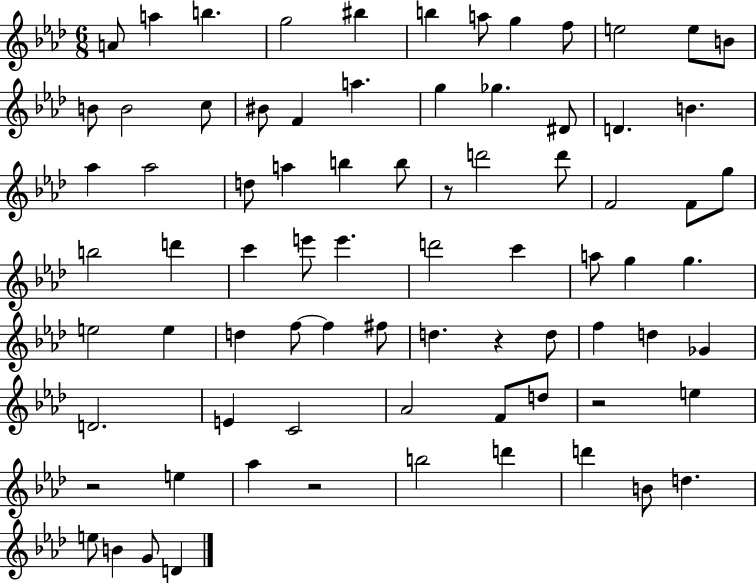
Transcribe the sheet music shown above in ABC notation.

X:1
T:
M:6/8
L:1/8
K:Ab
=A =a2 =b3 | g4 ^b2 | =b2 =a g2 f | =e4 =e =B |
=B =B4 c | ^B F2 =a3 | g2 _g3 ^D | =D3 =B3 |
a2 a4 | =d =a2 =b2 =b | z =d'4 =d' | F4 F g |
=b4 =d'2 | c'2 =e' =e'3 | =d'4 c'2 | =a g2 g3 |
=e4 =e2 | =d2 f- f2 ^f | =d3 z2 =d | f2 =d2 _G2 |
=D6 | =E2 C4 | A4 F =d | z4 =e2 |
z4 =e2 | a2 z4 | =b4 =d'2 | =d'2 =B =d3 |
=e =B2 G =D2 |]